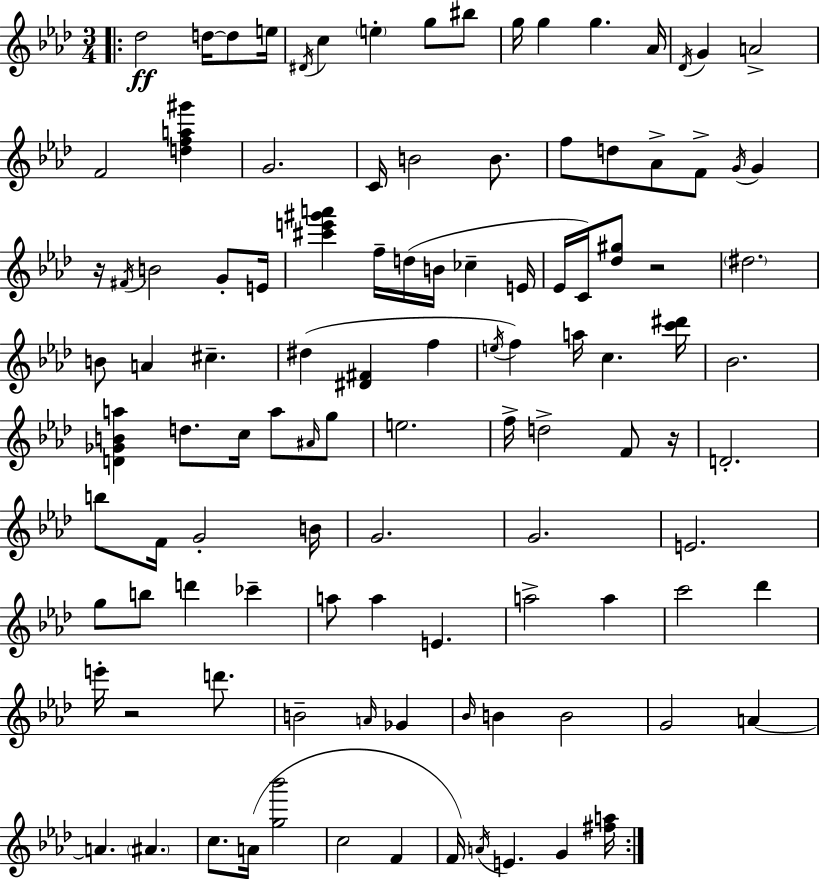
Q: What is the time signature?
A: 3/4